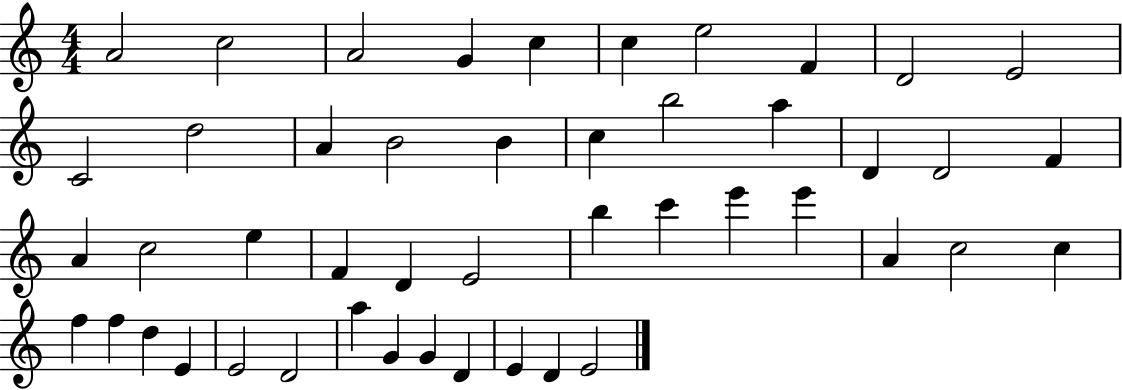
{
  \clef treble
  \numericTimeSignature
  \time 4/4
  \key c \major
  a'2 c''2 | a'2 g'4 c''4 | c''4 e''2 f'4 | d'2 e'2 | \break c'2 d''2 | a'4 b'2 b'4 | c''4 b''2 a''4 | d'4 d'2 f'4 | \break a'4 c''2 e''4 | f'4 d'4 e'2 | b''4 c'''4 e'''4 e'''4 | a'4 c''2 c''4 | \break f''4 f''4 d''4 e'4 | e'2 d'2 | a''4 g'4 g'4 d'4 | e'4 d'4 e'2 | \break \bar "|."
}